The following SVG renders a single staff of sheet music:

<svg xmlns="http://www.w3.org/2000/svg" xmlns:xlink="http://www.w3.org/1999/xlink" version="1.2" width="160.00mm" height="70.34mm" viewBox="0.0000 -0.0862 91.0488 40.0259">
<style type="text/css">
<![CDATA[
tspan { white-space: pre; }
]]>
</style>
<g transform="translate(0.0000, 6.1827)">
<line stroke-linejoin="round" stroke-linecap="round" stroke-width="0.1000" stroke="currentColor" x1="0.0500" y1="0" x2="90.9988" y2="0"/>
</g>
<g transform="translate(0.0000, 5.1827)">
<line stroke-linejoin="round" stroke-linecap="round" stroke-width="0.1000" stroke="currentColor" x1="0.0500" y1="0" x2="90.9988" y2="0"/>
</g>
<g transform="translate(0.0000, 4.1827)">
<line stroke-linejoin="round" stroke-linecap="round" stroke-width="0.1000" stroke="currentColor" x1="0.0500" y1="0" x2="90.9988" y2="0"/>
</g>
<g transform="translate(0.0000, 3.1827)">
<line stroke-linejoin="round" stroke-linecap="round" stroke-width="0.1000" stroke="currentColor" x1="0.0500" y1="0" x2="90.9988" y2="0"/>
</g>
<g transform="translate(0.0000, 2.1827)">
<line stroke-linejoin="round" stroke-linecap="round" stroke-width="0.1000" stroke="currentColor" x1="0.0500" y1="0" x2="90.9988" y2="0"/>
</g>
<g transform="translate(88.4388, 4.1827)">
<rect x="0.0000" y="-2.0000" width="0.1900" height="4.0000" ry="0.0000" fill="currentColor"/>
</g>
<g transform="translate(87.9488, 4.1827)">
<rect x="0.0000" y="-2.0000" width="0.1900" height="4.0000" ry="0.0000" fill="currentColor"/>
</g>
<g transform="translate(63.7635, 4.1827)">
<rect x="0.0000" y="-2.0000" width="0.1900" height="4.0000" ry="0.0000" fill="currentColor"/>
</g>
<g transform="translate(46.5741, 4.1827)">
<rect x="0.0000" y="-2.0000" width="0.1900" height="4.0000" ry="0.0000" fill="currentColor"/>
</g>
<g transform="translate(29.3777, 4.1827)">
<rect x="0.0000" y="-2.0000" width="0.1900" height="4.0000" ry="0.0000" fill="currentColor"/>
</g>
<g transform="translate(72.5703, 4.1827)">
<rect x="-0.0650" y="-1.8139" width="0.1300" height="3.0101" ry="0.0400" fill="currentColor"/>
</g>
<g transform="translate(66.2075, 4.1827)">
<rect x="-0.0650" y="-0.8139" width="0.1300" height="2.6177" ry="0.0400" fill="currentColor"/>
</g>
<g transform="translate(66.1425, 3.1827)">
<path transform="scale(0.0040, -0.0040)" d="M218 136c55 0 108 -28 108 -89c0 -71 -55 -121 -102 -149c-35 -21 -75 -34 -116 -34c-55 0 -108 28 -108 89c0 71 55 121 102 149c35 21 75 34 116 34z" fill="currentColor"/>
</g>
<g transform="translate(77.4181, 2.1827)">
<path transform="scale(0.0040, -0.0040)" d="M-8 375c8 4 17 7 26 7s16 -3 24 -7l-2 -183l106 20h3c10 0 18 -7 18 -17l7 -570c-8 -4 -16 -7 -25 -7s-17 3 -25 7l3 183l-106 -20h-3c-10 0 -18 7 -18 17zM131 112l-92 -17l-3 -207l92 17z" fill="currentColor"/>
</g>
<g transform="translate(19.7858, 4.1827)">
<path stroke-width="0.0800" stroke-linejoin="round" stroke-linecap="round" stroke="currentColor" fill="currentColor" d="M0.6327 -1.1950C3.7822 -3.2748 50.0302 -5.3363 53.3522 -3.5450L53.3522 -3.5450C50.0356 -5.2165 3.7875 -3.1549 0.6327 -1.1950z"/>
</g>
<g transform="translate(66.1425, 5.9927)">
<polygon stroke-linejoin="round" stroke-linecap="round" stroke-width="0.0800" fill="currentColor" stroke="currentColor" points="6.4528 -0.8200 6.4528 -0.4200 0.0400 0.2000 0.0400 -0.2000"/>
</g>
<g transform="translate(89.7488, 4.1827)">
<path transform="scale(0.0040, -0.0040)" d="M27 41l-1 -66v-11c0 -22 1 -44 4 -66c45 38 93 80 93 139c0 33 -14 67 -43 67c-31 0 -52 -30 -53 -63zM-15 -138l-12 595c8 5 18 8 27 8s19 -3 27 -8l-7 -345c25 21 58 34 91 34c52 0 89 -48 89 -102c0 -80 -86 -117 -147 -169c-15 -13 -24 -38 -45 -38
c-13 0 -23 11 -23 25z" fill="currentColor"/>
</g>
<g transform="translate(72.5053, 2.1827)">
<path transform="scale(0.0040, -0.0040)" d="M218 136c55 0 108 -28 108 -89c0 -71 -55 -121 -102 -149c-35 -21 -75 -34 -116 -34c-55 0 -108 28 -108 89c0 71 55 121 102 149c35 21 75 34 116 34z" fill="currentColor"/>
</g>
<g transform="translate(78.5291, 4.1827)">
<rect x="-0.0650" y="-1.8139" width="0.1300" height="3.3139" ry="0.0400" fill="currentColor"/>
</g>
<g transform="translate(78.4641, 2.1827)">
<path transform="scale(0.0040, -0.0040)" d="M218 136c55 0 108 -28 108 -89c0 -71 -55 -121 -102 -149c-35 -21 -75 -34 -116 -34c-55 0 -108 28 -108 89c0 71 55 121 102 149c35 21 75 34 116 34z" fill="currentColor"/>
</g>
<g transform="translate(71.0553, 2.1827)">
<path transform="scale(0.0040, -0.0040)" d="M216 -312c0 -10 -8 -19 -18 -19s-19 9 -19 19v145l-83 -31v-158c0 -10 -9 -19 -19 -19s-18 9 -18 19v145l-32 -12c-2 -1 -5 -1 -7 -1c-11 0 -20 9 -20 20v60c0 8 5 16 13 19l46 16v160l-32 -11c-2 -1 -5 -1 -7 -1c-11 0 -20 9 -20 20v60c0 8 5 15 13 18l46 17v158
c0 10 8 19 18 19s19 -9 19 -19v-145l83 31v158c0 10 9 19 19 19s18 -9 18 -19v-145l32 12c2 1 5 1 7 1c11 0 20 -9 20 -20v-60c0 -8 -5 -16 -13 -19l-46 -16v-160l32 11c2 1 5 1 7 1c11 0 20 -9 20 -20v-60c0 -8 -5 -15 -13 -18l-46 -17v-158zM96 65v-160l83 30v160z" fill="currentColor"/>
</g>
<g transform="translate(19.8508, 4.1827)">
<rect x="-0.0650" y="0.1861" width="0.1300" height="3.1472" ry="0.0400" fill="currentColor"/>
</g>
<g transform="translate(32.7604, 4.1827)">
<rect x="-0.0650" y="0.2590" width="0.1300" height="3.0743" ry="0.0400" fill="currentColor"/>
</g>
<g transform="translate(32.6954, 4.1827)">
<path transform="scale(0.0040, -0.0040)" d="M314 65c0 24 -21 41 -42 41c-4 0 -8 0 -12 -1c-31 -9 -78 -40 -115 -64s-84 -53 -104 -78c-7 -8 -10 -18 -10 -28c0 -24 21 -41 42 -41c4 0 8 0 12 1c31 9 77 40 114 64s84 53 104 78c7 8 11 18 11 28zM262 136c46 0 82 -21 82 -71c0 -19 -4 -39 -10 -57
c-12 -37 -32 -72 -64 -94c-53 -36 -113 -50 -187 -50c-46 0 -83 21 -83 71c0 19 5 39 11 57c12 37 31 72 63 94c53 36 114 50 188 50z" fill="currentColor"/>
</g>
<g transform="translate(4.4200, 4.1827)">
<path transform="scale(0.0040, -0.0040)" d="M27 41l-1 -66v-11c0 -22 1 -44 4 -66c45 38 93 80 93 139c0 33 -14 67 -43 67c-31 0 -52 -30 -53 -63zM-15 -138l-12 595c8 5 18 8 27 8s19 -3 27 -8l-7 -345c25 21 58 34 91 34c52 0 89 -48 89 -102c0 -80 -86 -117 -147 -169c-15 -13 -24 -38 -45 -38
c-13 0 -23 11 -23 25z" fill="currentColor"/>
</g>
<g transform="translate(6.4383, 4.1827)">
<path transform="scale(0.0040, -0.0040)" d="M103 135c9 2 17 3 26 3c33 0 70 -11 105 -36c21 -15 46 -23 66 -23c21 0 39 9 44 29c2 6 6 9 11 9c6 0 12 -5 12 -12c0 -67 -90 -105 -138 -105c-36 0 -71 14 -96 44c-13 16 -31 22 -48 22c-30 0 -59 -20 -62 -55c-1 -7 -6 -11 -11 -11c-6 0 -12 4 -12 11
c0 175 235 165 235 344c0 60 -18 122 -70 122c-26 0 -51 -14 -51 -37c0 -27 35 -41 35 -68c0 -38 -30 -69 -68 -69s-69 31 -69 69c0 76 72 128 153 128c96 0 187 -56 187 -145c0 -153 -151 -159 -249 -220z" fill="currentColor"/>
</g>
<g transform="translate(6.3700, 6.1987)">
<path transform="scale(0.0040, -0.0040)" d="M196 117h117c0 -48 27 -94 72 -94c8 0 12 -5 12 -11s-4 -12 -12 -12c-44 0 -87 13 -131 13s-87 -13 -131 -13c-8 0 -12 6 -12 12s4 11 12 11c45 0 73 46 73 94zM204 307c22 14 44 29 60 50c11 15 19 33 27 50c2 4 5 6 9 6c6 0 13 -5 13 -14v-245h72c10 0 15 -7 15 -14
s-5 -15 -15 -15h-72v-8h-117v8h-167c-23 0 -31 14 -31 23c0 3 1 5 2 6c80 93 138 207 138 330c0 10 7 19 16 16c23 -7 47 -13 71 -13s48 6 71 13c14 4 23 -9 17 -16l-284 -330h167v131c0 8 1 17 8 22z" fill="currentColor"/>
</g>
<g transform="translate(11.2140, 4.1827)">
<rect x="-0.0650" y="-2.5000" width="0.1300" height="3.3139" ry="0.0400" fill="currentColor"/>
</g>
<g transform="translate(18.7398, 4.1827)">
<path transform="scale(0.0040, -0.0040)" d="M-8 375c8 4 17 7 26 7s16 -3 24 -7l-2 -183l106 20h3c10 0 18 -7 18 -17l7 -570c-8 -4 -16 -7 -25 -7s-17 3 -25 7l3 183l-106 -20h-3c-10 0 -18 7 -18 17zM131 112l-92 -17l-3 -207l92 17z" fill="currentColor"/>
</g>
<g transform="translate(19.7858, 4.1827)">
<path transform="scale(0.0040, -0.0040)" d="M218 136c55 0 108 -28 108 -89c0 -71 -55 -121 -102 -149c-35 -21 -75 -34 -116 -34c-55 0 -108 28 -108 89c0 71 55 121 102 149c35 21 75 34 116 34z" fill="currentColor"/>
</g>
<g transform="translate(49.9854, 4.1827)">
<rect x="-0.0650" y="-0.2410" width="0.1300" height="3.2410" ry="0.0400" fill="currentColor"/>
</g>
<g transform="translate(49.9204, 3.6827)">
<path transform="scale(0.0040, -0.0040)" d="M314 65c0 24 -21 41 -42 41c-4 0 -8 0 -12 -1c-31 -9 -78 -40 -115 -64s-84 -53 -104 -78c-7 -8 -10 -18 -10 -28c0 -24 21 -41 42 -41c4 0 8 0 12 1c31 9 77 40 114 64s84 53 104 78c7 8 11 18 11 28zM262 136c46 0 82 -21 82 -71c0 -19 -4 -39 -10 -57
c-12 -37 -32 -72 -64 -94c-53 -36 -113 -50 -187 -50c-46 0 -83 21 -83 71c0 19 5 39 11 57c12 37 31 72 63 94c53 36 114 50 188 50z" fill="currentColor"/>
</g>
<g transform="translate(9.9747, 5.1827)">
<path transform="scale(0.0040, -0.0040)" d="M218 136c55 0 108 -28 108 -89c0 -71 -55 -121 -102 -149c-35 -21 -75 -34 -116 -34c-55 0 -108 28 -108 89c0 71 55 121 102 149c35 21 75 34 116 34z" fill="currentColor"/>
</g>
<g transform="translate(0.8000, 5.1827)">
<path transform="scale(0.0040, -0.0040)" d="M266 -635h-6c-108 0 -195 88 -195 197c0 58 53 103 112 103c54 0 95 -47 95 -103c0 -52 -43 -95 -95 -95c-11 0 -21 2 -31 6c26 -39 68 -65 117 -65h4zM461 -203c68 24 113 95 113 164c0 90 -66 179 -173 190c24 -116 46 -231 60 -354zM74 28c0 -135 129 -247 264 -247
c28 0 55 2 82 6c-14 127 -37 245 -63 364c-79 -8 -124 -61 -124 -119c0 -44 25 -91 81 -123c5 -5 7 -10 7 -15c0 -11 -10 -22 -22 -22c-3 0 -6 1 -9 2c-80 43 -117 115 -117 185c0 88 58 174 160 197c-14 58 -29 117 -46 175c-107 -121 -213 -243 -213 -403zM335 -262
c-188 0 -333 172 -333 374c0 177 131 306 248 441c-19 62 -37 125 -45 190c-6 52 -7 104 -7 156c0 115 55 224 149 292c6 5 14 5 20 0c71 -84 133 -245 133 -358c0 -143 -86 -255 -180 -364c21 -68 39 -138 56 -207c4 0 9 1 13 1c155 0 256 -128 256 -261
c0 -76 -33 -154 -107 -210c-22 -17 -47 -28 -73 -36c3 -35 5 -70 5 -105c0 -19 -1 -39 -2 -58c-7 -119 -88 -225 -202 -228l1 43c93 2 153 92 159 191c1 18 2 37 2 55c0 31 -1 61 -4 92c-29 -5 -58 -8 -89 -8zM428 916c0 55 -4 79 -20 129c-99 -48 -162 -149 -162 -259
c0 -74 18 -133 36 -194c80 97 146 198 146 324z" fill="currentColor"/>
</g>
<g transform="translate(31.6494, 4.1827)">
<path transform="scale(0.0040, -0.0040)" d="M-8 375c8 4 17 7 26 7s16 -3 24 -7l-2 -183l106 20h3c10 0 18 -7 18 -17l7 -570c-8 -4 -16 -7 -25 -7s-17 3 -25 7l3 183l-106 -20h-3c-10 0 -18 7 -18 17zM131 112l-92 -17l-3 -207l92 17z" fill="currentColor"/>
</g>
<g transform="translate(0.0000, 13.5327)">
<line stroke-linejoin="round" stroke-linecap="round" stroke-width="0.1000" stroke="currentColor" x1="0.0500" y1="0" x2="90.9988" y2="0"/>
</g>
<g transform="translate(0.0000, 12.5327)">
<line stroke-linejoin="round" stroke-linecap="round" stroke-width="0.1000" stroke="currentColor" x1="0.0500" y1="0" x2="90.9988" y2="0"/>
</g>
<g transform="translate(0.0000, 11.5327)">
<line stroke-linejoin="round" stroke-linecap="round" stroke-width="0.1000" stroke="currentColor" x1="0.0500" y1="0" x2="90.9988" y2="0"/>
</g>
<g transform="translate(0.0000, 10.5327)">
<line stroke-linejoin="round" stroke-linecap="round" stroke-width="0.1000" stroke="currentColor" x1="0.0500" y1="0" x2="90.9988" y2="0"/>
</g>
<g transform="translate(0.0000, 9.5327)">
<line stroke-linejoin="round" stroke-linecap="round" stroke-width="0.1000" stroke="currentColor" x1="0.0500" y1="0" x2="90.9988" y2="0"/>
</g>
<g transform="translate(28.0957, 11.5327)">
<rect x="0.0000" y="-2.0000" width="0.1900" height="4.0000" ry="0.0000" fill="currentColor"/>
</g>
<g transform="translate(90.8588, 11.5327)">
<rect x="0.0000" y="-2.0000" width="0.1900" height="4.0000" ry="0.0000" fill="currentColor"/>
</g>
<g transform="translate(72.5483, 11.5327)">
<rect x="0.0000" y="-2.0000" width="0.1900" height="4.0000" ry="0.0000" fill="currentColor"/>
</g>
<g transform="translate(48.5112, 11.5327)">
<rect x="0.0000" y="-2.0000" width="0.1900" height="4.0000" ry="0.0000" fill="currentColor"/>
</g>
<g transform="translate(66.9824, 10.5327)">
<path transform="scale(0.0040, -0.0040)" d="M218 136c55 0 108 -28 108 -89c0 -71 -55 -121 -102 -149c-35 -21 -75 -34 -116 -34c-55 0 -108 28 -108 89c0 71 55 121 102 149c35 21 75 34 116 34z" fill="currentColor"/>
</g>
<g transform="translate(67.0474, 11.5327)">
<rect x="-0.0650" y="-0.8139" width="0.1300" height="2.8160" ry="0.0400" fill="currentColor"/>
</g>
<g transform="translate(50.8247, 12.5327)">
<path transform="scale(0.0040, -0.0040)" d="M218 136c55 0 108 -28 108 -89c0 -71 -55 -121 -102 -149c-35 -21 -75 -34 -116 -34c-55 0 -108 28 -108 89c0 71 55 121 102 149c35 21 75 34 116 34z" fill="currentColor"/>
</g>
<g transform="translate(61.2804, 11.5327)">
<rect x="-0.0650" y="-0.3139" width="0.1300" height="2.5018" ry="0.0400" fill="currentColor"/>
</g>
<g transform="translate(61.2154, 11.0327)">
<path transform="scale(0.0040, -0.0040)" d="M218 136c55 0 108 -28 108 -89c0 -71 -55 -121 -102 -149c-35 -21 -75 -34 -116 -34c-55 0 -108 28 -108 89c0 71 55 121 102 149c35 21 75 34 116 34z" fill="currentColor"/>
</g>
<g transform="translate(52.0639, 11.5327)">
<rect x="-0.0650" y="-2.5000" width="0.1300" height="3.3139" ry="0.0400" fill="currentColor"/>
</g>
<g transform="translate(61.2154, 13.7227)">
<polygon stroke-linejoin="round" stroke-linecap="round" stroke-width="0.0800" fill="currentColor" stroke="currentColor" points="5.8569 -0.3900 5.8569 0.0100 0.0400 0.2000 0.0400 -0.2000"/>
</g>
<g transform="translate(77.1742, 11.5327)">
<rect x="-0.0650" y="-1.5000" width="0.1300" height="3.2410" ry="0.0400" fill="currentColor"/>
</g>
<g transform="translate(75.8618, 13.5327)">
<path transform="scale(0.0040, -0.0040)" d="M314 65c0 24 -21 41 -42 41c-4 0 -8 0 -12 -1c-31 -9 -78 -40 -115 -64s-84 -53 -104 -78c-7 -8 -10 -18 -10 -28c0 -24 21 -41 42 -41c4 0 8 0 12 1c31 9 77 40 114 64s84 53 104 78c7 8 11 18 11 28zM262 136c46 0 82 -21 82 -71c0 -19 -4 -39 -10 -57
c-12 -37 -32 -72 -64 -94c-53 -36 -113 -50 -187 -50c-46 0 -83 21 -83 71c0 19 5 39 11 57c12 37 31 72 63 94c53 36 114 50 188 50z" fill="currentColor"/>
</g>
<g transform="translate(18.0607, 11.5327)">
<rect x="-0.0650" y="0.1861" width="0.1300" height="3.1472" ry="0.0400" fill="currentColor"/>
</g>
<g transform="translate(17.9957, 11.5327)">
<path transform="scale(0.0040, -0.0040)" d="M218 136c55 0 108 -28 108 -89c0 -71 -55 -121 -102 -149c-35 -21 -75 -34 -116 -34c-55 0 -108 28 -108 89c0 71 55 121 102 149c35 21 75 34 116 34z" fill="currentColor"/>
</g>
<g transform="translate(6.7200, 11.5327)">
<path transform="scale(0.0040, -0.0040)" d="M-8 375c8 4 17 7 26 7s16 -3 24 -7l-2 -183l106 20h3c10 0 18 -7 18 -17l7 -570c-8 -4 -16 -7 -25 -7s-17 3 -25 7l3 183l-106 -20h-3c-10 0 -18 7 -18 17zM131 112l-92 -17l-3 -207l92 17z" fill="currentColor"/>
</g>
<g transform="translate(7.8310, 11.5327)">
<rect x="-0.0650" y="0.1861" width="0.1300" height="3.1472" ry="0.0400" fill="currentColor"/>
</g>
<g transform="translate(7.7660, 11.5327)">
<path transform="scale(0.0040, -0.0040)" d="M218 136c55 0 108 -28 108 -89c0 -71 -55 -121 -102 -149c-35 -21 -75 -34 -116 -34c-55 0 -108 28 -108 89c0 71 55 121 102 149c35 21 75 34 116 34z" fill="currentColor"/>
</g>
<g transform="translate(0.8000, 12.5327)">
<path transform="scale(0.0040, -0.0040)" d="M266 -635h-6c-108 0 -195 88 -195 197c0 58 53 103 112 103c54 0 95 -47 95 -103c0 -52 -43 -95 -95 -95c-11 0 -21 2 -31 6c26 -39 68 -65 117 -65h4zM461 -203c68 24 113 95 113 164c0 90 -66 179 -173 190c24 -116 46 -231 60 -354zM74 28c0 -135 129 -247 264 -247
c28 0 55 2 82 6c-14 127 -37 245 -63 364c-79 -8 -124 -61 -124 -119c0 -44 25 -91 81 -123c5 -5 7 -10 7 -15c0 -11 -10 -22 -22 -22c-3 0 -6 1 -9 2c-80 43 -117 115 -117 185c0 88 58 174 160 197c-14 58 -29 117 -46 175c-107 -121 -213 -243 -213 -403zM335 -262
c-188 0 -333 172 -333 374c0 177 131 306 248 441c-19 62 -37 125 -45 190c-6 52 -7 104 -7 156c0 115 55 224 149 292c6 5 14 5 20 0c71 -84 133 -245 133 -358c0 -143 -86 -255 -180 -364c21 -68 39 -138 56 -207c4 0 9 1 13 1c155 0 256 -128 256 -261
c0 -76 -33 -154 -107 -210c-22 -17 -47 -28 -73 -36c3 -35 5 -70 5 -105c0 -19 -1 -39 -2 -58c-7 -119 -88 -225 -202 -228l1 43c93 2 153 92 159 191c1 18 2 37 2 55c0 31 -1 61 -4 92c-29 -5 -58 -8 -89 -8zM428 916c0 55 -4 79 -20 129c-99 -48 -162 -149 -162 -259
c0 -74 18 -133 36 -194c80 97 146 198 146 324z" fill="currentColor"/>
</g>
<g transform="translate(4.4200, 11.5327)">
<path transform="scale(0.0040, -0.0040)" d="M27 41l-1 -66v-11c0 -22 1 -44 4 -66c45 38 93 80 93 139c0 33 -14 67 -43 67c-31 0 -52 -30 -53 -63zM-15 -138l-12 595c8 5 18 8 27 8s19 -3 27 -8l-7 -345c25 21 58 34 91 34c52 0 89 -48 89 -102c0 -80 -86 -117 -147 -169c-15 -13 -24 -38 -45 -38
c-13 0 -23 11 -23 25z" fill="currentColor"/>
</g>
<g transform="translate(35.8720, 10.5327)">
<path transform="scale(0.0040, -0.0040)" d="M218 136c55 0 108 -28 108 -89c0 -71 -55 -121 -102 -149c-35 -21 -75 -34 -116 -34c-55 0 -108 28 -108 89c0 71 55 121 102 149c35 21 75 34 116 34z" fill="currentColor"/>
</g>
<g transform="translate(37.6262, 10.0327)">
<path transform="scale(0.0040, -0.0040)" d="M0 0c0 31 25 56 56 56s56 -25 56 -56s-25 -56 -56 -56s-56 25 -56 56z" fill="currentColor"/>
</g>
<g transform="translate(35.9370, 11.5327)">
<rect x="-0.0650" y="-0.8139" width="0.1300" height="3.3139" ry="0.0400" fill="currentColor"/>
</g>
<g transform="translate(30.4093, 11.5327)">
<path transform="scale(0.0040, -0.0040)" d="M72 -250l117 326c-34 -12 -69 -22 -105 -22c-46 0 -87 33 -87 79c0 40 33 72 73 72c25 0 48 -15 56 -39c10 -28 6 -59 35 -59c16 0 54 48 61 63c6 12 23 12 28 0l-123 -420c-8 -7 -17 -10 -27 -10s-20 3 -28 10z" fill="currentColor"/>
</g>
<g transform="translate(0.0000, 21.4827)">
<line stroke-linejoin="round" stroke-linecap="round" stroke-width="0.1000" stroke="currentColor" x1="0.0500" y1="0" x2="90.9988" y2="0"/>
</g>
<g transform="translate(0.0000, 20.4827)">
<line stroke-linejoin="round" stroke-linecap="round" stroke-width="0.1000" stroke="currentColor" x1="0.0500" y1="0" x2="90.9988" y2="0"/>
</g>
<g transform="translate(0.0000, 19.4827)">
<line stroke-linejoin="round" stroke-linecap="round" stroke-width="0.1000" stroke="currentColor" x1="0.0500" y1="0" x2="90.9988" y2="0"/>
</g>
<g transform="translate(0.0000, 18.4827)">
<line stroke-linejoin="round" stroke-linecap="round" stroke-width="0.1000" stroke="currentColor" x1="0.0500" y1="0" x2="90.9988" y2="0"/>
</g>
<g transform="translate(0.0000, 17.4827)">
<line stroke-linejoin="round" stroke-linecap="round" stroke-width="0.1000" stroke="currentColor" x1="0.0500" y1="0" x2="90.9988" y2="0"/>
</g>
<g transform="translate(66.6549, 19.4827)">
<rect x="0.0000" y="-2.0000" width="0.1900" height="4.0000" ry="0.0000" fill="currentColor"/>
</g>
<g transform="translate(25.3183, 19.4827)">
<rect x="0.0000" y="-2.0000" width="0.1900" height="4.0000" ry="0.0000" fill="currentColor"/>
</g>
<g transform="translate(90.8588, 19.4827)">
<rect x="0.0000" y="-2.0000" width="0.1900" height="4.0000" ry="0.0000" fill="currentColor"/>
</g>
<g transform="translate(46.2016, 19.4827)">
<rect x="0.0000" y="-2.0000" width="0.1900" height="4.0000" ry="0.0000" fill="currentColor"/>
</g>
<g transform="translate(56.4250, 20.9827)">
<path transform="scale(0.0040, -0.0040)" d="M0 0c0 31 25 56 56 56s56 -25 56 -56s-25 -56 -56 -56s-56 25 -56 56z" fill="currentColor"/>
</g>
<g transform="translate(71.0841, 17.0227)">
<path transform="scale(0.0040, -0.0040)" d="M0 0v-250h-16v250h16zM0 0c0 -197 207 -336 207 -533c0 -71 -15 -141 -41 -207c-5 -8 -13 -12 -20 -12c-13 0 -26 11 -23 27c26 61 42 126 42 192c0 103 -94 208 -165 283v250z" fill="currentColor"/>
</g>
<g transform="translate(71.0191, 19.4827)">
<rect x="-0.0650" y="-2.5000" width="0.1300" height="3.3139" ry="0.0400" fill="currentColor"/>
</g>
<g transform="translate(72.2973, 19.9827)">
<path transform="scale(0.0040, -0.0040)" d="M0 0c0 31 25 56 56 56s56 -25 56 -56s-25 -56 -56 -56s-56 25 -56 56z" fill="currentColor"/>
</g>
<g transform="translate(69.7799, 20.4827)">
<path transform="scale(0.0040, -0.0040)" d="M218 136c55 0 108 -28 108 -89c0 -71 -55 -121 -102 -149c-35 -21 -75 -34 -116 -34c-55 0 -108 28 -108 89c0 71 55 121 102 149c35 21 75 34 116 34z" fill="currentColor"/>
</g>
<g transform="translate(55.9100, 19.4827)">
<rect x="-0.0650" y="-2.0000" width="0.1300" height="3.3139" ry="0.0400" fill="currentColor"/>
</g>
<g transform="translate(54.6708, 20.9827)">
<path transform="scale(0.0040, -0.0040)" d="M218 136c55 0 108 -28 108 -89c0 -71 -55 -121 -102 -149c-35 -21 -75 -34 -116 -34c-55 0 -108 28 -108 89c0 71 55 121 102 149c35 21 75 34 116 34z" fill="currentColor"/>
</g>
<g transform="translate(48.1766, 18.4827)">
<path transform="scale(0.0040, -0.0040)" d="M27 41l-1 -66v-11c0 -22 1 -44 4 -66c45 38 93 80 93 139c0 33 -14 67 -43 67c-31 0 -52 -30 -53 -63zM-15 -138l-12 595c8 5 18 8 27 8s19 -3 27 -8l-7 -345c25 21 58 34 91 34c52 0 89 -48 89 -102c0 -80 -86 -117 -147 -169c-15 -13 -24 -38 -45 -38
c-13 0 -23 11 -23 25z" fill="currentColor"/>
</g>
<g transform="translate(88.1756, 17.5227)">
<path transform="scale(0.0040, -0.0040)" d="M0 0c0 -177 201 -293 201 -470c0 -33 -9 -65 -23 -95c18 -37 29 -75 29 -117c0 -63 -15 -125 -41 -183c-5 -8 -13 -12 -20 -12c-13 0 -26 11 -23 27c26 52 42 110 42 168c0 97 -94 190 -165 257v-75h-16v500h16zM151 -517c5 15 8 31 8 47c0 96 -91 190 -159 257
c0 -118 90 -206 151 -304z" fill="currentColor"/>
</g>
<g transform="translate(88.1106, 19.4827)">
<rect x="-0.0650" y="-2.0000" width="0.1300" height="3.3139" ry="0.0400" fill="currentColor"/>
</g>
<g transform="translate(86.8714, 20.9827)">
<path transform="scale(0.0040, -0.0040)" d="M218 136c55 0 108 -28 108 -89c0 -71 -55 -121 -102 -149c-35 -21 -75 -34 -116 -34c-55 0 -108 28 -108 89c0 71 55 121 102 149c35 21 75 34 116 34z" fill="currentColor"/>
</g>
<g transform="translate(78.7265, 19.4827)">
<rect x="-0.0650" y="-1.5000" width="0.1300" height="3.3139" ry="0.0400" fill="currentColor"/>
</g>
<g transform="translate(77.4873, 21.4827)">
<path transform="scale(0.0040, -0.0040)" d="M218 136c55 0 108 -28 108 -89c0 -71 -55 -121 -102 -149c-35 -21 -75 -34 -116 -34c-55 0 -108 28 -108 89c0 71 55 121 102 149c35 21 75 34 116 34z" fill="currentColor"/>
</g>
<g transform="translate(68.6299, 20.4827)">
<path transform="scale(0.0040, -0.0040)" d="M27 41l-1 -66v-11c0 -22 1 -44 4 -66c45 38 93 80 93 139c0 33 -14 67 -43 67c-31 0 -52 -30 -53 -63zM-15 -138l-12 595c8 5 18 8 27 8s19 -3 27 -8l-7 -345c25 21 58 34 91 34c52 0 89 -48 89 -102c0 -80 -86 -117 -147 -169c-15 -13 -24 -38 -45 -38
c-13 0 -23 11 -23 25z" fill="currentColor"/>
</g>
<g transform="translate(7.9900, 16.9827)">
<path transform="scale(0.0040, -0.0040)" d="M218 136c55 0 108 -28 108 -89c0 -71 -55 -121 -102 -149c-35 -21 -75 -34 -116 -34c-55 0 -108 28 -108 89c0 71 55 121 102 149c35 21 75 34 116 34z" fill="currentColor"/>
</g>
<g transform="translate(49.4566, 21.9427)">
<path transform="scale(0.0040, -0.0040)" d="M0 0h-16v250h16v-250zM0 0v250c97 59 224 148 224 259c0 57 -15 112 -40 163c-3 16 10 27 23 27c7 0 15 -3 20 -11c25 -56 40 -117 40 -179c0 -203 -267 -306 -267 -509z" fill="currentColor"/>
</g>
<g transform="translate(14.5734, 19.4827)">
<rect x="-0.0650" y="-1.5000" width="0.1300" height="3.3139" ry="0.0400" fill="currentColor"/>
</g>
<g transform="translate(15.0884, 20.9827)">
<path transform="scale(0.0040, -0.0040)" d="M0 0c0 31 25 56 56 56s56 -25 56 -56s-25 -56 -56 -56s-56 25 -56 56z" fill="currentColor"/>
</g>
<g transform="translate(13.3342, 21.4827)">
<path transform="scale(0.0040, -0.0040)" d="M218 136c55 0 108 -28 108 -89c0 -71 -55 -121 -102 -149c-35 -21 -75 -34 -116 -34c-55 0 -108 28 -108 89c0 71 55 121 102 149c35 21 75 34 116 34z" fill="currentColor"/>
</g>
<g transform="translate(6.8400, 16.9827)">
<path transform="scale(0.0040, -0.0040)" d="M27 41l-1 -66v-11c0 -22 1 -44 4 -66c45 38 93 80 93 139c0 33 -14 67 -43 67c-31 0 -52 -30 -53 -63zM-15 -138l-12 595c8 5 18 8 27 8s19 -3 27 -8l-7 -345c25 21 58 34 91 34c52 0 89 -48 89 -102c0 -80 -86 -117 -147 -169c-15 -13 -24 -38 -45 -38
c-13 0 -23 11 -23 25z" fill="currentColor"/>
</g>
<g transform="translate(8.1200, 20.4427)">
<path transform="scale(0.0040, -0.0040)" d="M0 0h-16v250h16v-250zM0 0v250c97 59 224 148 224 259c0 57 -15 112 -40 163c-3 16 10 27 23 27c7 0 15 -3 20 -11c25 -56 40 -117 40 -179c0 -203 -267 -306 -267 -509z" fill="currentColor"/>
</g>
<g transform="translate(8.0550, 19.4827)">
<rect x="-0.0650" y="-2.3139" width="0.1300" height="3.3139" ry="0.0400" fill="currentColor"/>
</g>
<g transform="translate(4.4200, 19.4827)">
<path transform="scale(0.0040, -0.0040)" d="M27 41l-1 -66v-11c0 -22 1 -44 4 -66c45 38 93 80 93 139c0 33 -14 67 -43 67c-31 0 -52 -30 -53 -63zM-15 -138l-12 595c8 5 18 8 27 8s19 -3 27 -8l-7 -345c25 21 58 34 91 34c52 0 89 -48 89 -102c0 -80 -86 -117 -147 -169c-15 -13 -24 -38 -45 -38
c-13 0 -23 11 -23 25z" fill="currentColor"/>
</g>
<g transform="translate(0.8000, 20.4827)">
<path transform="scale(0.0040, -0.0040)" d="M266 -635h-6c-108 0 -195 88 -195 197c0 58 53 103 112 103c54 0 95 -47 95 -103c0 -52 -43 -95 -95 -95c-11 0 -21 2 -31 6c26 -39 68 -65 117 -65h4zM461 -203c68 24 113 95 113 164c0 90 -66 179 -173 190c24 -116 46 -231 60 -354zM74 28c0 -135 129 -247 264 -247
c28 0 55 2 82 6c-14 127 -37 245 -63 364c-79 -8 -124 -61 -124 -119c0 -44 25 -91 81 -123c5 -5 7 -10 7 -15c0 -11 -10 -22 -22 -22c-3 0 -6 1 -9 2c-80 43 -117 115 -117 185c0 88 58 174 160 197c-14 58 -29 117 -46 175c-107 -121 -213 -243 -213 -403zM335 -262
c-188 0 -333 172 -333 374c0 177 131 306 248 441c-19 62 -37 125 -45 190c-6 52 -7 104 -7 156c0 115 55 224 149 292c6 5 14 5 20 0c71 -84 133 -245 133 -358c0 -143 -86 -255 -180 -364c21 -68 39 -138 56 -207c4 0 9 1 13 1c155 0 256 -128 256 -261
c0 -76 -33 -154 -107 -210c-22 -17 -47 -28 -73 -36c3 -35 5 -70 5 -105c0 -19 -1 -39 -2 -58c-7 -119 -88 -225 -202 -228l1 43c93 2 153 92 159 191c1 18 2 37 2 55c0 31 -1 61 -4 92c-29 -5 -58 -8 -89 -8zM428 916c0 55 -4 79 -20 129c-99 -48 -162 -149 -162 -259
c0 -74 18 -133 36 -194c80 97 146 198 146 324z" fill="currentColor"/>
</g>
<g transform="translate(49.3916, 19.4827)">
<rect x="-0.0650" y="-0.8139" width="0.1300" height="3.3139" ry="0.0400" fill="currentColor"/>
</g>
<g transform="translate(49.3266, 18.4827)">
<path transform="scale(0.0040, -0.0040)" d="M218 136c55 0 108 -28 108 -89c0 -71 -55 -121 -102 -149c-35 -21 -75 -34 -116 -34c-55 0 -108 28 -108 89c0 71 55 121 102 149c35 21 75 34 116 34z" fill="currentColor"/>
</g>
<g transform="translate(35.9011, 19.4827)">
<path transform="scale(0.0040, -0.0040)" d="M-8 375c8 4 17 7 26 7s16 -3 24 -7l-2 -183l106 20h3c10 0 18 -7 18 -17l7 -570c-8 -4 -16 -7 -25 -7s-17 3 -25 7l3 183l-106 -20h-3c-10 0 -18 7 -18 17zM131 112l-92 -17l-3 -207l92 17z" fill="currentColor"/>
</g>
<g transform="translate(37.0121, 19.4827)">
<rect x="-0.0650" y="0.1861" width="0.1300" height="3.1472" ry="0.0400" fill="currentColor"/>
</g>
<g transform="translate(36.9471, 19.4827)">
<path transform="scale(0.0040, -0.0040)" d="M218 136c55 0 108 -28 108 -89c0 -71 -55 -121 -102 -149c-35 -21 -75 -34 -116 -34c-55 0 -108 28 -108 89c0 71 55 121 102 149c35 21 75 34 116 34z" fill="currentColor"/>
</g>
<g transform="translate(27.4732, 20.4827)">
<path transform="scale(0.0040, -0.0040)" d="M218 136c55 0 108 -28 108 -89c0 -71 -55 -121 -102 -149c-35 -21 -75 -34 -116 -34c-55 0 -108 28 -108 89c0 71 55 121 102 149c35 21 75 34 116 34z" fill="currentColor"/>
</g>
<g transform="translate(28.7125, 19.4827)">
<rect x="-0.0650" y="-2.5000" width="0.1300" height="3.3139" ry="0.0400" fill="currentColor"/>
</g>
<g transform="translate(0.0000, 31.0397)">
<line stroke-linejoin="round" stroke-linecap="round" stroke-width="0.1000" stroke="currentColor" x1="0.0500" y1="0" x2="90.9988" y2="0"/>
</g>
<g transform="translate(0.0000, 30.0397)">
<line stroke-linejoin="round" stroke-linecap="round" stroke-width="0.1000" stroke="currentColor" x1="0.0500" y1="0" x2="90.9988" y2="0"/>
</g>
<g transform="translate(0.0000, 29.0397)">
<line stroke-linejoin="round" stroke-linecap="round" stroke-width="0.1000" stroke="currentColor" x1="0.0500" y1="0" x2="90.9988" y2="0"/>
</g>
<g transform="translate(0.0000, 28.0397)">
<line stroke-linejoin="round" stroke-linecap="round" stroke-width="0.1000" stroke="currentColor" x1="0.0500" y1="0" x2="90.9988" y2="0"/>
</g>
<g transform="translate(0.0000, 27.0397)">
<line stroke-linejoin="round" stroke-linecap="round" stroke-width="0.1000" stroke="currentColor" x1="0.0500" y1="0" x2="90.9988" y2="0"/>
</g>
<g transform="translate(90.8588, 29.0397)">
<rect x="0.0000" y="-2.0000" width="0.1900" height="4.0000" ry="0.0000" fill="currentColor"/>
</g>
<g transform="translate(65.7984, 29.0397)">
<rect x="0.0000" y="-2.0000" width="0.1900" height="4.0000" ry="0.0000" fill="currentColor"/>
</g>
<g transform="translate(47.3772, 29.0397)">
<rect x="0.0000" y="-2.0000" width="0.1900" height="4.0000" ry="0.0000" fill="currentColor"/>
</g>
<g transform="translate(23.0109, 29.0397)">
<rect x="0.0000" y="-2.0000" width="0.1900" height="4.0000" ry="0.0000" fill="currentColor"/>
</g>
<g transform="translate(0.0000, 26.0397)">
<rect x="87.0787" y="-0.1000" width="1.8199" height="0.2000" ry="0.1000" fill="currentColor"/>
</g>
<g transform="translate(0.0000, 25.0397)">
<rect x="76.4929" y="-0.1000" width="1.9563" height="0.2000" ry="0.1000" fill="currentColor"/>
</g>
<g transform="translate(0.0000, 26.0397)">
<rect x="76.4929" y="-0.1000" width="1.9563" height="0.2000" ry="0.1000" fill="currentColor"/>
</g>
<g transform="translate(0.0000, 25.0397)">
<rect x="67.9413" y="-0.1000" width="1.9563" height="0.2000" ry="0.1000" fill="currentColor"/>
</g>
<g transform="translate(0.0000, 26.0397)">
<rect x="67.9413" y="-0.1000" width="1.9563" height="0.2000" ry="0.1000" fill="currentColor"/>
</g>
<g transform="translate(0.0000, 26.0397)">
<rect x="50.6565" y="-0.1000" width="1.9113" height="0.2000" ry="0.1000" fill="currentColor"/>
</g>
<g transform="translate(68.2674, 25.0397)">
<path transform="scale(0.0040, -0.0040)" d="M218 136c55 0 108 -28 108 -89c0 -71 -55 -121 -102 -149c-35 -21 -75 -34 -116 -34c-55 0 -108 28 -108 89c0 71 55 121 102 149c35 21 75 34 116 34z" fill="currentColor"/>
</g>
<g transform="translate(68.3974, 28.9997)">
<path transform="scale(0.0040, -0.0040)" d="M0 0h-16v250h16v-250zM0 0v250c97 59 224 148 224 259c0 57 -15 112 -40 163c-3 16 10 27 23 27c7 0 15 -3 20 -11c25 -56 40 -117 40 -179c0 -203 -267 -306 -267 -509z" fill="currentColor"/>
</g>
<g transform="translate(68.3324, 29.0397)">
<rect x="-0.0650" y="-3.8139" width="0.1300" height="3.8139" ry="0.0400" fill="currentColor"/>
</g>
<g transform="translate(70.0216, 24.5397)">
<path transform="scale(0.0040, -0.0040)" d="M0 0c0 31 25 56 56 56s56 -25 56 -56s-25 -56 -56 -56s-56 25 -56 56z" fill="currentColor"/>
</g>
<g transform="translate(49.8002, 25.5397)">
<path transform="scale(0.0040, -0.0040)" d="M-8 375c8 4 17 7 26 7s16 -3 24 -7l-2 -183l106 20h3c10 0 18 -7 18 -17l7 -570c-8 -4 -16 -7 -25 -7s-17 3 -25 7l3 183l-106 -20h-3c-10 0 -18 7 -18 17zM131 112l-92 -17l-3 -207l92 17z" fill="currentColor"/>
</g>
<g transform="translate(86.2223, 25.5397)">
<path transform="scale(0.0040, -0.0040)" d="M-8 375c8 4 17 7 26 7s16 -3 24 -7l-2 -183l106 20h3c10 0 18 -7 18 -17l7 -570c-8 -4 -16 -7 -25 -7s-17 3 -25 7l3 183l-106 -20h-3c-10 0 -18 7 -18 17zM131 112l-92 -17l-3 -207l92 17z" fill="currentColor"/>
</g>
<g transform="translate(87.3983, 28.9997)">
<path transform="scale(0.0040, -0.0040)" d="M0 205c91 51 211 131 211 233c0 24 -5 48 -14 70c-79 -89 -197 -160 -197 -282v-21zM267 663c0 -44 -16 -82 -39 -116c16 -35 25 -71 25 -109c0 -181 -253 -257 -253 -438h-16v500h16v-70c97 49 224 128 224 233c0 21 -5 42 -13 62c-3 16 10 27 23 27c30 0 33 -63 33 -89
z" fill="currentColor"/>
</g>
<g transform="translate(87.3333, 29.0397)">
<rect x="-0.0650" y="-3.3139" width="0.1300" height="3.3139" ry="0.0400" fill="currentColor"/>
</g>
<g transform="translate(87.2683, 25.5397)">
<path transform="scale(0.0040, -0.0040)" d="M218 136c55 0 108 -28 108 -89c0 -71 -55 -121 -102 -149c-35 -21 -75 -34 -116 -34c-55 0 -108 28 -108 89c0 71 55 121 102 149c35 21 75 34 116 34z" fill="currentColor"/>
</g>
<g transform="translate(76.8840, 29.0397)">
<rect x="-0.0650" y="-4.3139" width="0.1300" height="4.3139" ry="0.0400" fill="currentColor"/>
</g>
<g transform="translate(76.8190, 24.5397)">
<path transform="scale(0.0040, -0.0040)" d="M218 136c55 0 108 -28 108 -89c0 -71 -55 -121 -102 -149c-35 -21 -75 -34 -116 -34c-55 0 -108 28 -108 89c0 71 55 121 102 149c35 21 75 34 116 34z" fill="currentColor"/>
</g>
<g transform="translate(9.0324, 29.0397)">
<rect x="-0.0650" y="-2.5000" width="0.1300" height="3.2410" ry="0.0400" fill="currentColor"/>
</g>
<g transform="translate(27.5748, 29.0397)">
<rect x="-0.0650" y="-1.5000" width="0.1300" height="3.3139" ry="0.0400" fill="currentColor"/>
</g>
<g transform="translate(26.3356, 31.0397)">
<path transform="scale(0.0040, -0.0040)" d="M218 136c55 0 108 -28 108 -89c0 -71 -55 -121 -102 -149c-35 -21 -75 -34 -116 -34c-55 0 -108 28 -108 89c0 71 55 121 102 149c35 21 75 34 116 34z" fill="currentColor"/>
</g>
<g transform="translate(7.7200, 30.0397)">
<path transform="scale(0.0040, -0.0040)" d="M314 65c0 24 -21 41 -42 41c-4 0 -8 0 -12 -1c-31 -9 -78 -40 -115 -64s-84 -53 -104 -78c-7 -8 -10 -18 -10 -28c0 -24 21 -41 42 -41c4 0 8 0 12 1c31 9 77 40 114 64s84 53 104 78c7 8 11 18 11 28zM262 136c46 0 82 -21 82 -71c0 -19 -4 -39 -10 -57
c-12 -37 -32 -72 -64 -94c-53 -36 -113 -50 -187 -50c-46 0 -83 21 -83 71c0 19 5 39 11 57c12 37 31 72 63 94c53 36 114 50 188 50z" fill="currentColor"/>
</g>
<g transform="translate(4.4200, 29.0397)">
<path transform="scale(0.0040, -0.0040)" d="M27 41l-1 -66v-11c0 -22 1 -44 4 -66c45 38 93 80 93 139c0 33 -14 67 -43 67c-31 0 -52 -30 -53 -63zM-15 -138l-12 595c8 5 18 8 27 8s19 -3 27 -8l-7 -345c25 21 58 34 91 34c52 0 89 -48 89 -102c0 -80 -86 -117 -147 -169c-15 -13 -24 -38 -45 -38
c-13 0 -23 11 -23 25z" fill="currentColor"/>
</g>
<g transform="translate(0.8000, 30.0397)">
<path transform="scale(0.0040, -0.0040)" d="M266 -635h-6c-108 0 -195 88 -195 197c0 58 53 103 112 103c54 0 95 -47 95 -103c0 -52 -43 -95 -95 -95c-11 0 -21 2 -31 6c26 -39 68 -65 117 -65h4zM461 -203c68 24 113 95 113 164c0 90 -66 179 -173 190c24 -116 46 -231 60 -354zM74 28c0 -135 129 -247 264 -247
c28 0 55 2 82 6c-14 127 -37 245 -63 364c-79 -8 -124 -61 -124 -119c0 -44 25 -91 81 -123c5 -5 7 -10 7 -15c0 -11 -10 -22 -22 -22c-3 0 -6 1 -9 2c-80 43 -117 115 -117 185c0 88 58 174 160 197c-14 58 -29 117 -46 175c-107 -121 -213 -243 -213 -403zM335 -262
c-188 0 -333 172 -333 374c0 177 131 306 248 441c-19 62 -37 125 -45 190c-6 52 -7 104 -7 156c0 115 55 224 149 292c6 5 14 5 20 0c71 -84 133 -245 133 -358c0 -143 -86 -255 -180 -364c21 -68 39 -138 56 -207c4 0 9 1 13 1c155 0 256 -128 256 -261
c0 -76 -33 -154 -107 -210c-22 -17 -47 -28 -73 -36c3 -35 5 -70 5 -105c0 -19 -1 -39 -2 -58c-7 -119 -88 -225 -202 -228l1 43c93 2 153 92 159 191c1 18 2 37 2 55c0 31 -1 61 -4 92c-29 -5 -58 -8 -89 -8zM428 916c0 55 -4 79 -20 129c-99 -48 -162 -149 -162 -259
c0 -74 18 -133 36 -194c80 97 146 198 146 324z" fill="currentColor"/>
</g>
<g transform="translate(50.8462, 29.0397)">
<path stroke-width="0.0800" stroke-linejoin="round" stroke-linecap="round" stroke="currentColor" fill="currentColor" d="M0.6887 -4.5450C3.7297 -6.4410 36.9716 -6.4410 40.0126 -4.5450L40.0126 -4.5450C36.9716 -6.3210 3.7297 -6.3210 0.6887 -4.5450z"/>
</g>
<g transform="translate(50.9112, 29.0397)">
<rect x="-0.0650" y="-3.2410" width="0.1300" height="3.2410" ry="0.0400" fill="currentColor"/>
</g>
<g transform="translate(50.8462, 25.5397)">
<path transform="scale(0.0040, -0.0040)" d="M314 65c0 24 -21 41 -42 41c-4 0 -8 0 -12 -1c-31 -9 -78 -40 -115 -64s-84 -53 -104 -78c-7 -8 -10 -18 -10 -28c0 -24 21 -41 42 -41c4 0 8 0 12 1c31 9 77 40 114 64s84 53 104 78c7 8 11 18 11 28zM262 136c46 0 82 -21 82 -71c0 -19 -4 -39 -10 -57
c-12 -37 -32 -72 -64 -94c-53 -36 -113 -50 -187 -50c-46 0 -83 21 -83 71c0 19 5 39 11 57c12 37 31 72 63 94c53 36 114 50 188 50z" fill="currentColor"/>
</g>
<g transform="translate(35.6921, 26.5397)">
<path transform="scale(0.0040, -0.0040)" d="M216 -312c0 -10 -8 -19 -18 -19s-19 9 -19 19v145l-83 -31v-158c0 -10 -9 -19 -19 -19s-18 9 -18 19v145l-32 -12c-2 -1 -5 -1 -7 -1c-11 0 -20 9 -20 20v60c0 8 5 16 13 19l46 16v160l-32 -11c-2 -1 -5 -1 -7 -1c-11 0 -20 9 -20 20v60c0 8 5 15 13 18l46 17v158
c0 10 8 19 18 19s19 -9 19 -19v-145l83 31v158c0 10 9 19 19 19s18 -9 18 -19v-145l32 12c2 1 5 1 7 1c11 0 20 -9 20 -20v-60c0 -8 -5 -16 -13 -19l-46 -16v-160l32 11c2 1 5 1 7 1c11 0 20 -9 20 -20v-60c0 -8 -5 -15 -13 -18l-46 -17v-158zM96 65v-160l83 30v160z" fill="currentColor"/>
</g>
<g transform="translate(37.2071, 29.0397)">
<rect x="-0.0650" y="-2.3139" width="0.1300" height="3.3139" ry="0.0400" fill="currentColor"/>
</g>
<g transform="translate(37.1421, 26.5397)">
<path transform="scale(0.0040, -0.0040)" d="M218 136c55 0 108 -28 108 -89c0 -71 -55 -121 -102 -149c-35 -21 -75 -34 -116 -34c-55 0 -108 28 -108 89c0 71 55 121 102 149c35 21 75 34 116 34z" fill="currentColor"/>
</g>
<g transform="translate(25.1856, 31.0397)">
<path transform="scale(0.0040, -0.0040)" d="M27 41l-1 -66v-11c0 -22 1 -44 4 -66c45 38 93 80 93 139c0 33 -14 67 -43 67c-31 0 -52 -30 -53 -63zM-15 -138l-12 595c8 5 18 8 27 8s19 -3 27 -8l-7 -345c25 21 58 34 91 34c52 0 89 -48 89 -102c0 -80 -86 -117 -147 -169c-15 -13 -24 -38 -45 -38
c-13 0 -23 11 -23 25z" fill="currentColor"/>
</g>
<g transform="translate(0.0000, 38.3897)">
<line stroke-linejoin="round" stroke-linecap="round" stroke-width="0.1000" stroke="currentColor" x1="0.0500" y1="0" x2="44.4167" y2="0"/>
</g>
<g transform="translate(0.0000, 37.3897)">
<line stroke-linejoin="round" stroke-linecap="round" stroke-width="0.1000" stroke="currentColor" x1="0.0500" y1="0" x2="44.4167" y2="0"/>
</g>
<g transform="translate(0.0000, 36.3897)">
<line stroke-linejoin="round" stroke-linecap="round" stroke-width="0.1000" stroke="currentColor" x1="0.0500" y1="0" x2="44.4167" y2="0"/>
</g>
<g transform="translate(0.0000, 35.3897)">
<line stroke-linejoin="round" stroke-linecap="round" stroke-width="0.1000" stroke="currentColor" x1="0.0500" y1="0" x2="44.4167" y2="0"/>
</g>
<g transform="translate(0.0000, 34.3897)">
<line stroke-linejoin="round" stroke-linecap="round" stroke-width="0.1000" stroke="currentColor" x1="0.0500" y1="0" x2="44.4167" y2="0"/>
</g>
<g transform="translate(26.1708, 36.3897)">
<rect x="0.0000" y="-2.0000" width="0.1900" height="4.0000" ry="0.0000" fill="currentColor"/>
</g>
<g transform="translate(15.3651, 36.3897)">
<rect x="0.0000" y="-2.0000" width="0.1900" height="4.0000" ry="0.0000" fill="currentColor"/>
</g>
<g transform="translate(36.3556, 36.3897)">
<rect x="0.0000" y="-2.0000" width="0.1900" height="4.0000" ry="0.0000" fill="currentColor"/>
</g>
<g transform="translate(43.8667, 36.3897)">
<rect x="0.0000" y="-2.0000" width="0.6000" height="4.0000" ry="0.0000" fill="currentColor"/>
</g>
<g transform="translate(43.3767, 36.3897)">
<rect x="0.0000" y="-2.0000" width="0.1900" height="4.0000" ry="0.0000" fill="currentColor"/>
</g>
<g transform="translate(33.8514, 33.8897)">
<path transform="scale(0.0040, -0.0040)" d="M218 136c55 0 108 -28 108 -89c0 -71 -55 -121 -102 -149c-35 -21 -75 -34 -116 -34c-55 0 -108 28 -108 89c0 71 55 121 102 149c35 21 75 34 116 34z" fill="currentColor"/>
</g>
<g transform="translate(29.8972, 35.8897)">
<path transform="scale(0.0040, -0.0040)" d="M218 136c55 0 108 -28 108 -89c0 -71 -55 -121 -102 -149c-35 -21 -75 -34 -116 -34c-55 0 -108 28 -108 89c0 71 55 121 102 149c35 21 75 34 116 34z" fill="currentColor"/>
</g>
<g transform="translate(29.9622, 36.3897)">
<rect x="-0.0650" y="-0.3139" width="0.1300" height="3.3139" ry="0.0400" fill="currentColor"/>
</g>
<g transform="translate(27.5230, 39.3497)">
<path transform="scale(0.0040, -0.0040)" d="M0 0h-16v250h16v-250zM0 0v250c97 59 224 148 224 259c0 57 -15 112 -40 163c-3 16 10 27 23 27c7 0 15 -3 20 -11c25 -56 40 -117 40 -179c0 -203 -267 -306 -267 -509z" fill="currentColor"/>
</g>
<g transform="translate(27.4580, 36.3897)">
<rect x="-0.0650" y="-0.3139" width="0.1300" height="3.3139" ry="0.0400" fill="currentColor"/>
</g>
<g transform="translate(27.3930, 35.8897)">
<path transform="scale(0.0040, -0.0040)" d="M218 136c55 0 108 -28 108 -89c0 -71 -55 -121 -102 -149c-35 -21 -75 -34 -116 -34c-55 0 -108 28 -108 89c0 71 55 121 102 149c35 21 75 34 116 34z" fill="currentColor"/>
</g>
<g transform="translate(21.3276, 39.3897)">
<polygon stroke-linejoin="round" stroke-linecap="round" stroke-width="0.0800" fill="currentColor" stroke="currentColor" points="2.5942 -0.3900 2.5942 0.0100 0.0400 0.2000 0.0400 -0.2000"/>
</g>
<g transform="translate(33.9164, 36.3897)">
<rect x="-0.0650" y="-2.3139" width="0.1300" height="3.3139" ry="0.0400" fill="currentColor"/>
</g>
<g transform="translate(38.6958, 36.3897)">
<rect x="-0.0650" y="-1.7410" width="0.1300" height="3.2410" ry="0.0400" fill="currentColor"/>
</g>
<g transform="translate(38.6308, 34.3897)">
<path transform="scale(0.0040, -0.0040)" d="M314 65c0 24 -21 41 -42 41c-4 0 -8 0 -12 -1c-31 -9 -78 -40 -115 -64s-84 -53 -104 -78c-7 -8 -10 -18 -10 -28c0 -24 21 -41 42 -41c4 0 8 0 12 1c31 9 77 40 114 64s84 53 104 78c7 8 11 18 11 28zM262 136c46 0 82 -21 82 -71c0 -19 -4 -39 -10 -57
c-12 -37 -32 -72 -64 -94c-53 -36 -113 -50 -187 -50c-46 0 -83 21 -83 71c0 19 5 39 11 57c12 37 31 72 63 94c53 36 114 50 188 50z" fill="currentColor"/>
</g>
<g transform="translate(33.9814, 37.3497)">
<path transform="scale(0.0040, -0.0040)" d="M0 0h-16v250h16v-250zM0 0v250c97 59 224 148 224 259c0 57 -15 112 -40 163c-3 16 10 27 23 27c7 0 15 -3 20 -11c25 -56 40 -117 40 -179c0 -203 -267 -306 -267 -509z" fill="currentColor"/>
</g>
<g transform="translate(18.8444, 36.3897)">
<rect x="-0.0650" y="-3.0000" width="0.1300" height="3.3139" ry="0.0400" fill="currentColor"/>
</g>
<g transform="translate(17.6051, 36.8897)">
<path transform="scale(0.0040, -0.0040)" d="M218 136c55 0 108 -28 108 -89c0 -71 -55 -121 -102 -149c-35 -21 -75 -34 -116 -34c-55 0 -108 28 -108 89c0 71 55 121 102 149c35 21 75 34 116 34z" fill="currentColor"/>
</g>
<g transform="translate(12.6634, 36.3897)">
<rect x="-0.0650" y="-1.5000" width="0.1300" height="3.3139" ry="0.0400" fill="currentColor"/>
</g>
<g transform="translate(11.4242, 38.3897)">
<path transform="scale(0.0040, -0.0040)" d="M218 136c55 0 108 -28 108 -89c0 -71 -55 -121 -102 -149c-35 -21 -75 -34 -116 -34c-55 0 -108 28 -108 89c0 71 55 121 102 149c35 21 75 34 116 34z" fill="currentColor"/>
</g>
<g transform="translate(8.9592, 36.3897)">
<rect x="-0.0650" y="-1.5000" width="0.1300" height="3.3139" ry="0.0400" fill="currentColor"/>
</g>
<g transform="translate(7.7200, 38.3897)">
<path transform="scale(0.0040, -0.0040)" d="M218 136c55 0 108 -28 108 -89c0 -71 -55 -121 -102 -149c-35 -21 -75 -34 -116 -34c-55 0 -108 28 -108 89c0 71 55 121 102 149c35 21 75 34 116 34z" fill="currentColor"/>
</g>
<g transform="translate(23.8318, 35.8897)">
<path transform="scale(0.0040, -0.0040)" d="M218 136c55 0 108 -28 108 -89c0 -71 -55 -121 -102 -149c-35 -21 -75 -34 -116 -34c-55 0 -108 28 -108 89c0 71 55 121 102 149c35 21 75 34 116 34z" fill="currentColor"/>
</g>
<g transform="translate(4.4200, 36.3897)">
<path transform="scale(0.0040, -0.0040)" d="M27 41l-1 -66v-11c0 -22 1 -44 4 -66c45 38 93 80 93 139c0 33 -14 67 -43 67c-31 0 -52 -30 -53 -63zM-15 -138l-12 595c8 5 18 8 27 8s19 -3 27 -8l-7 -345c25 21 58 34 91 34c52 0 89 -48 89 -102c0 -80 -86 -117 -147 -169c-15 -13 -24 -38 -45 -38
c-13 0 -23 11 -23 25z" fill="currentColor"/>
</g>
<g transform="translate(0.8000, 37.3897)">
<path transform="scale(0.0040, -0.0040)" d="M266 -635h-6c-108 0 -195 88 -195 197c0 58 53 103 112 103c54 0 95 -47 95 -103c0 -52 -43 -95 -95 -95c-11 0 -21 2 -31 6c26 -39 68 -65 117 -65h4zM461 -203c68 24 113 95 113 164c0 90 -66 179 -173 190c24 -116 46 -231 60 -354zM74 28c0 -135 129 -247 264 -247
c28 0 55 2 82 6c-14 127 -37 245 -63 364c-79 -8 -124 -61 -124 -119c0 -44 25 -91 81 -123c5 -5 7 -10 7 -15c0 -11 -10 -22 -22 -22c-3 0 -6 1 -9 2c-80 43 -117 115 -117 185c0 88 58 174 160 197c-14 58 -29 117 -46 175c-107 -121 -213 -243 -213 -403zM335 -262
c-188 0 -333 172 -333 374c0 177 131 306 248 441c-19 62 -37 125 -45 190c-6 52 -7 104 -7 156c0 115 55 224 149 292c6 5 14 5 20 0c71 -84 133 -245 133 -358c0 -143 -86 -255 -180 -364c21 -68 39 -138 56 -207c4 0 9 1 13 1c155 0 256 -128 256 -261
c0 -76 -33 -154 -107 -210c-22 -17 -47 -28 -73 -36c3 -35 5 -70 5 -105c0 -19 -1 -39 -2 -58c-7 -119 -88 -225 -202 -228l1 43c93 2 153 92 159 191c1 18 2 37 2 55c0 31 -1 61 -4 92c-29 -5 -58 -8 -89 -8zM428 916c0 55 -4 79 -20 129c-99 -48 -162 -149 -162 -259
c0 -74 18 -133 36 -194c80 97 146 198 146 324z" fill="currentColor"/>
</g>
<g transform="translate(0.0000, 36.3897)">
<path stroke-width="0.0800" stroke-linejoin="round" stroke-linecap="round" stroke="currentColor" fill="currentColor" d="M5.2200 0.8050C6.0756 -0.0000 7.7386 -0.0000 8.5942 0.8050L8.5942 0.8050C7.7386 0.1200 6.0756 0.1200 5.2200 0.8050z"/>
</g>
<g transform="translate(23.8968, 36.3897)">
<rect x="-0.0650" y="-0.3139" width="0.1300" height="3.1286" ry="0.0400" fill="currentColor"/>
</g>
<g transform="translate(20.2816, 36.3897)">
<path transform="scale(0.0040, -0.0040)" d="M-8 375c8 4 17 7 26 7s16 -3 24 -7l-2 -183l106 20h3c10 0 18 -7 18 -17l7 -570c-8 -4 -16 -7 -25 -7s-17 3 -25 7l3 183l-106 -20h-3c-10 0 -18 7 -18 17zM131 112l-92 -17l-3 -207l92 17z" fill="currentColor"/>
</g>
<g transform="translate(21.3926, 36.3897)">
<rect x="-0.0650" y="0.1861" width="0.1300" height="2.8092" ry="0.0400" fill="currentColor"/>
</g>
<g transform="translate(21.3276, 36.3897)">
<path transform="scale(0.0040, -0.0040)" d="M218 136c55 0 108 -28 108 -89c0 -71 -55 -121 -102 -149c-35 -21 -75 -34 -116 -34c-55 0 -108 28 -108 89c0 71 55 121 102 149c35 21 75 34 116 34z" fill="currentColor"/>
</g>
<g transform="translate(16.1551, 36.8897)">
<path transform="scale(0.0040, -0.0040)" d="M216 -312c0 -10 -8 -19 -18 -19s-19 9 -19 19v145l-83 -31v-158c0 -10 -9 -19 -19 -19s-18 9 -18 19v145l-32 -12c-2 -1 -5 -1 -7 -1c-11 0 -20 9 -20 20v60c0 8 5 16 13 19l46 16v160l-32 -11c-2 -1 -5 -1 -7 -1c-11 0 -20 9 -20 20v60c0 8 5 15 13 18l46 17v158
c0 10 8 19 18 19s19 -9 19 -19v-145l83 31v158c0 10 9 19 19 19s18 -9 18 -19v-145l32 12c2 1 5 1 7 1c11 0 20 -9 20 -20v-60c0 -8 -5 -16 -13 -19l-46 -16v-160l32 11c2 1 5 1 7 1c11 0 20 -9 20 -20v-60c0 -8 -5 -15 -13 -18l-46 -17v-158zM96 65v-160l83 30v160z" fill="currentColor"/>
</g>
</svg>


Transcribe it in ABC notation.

X:1
T:
M:2/4
L:1/8
K:F
G2 (=B2 | =B4 | c4 | d ^f) =f2 ||
K:Dm
=B2 =B2 | z d3 | G2 c d | E4 |
_g E3 | G2 =B2 | _d F3 | _G3/2 E2 F/2 |
G4 | _E2 ^g2 | (=b4 | c'3/2 d'2 =b/2 |
E2) E2 | ^A2 =B c | c c2 g | f4 |]